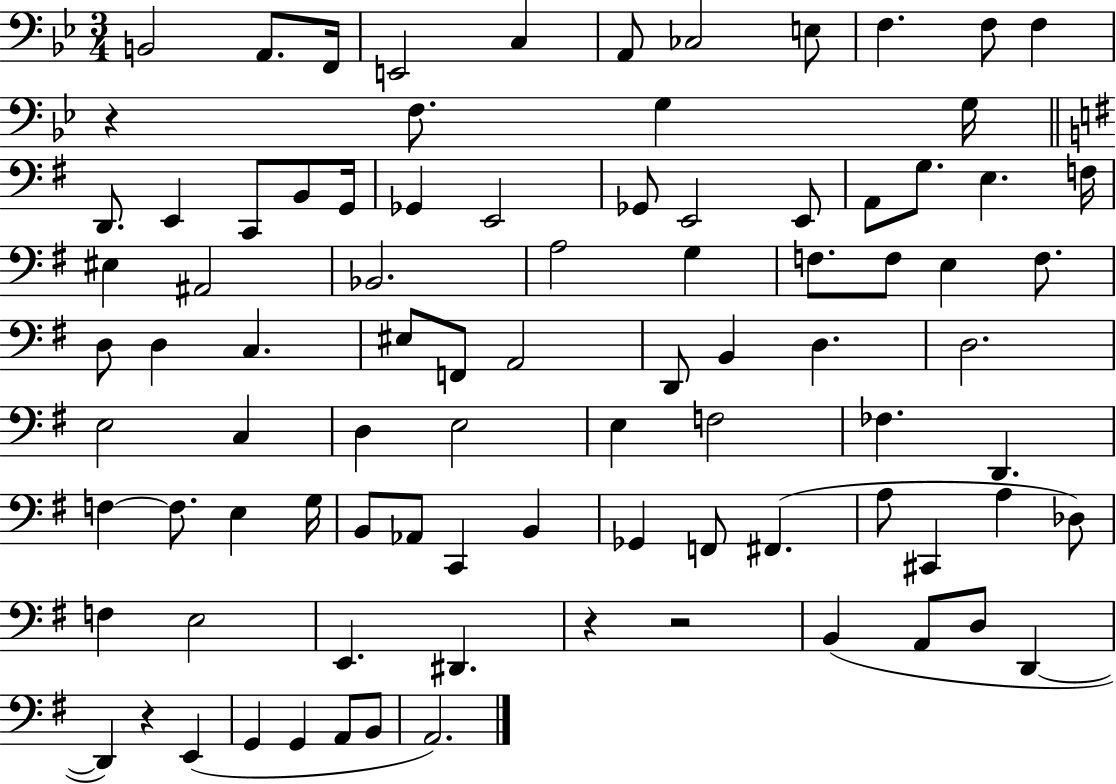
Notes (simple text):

B2/h A2/e. F2/s E2/h C3/q A2/e Cb3/h E3/e F3/q. F3/e F3/q R/q F3/e. G3/q G3/s D2/e. E2/q C2/e B2/e G2/s Gb2/q E2/h Gb2/e E2/h E2/e A2/e G3/e. E3/q. F3/s E#3/q A#2/h Bb2/h. A3/h G3/q F3/e. F3/e E3/q F3/e. D3/e D3/q C3/q. E#3/e F2/e A2/h D2/e B2/q D3/q. D3/h. E3/h C3/q D3/q E3/h E3/q F3/h Fb3/q. D2/q. F3/q F3/e. E3/q G3/s B2/e Ab2/e C2/q B2/q Gb2/q F2/e F#2/q. A3/e C#2/q A3/q Db3/e F3/q E3/h E2/q. D#2/q. R/q R/h B2/q A2/e D3/e D2/q D2/q R/q E2/q G2/q G2/q A2/e B2/e A2/h.